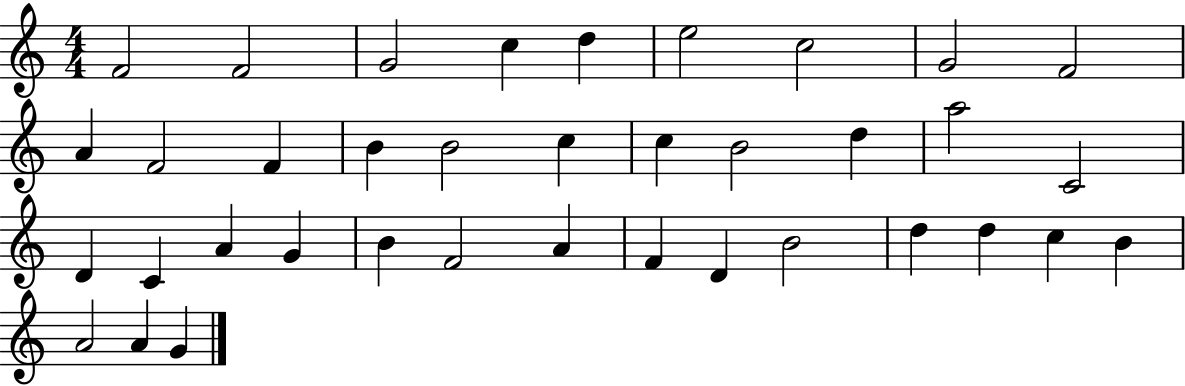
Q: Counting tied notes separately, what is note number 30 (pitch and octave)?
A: B4